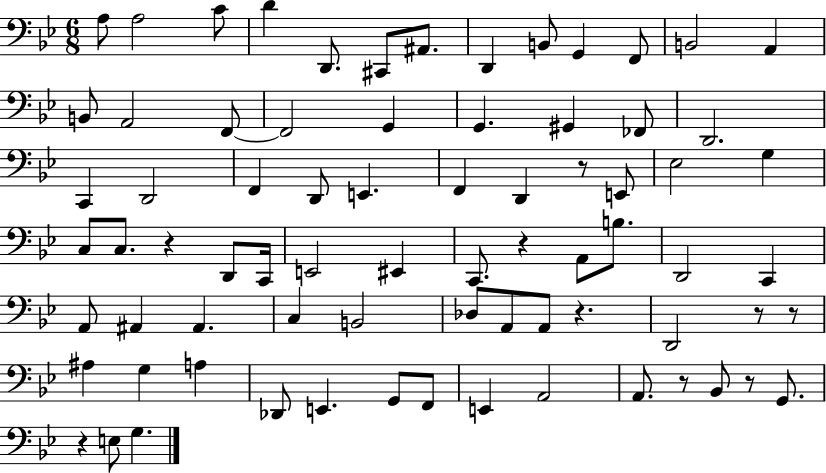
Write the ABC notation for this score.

X:1
T:
M:6/8
L:1/8
K:Bb clef=bass
A, A,4 C | D2 D,,3/2 ^C,, ^A,,3/2 | D,,2 =B,, G,,2 F,, | =B,,4 A,,2 |
=B,, A,,4 F,,- | F,,4 G,,2 | G,,3 ^G,,2 _F,, | D,,6 |
C,,2 D,,4 | F,,2 D,, =E,,3 | F,,2 D,,2 z =E,, | E,4 G,2 |
C, C,3/2 z2 D,, C,,/2 | =E,,4 ^E,,2 | C,,3/2 z2 A,, =B,3/2 | D,,4 C,,2 |
A,, ^A,,2 ^A,,3 | C,2 =B,,4 | _D, A,, A,, z3 | D,,4 z z |
^A,2 G,2 =A,2 | _D,, =E,,3 G,, F,, | =E,,2 A,,4 | A,,3/2 z B,, z G,,3/2 |
z2 =E, G,3 |]